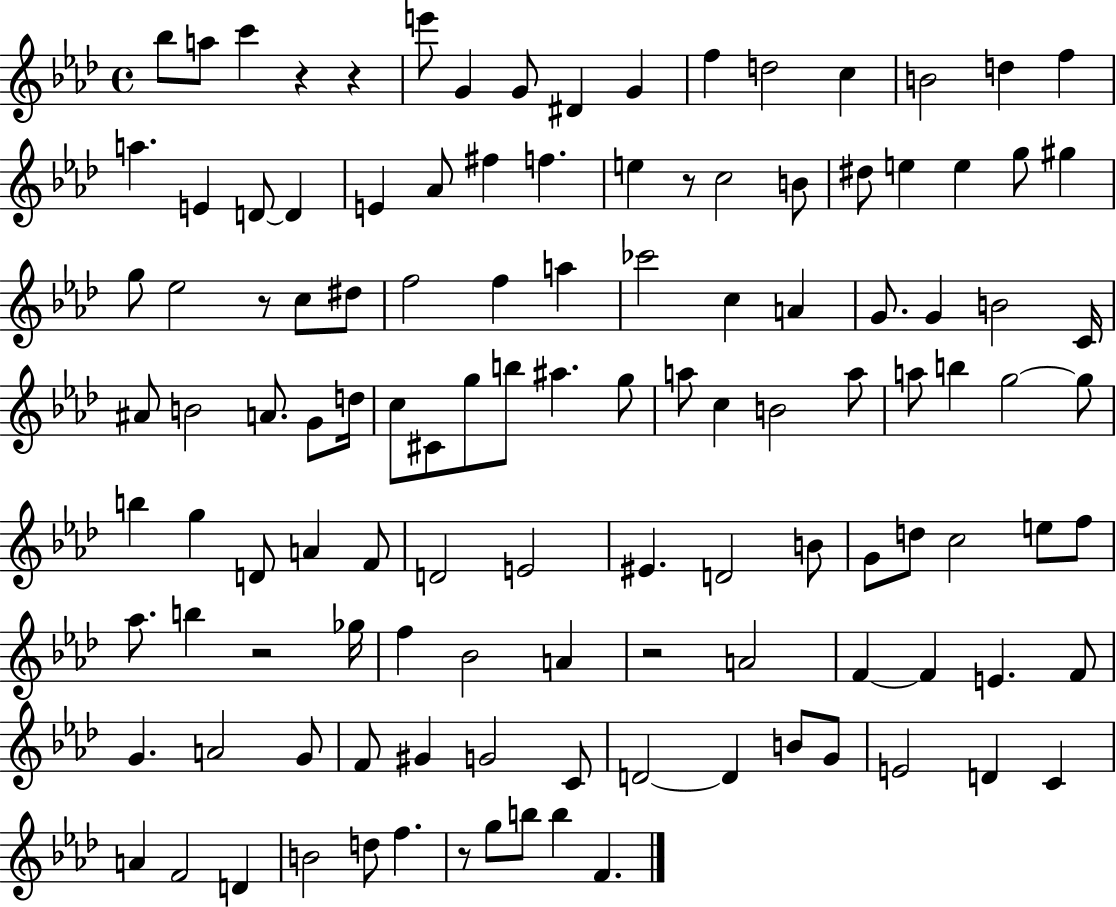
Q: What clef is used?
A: treble